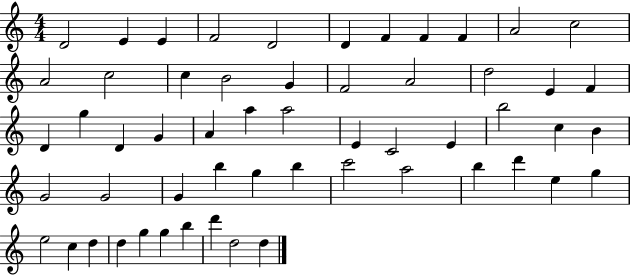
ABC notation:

X:1
T:
M:4/4
L:1/8
K:C
D4 E2 E2 | F4 D4 | D2 F2 F2 F2 | A4 c4 |
A4 c4 | c2 B4 G2 | F4 A4 | d4 E2 F2 |
D2 g2 D2 G2 | A2 a2 a4 | E2 C4 E2 | b4 c2 B2 |
G4 G4 | G2 b2 g2 b2 | c'4 a4 | b2 d'2 e2 g2 |
e4 c2 d2 | d2 g2 g2 b2 | d'2 d4 d2 |]